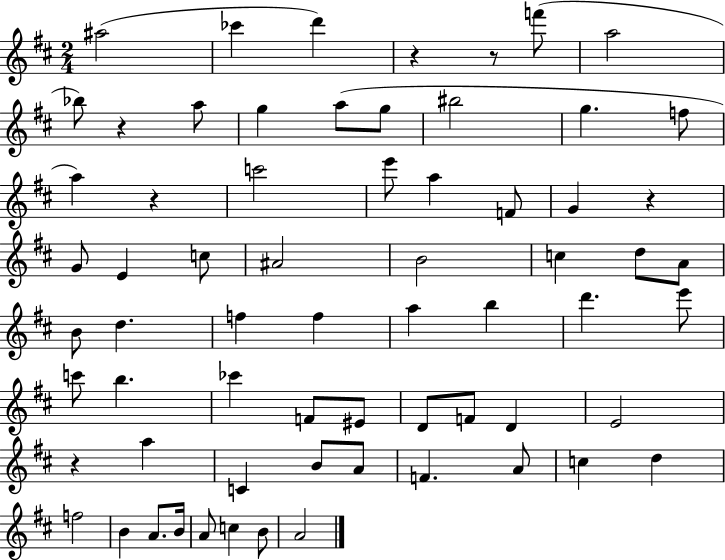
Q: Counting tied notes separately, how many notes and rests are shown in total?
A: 66